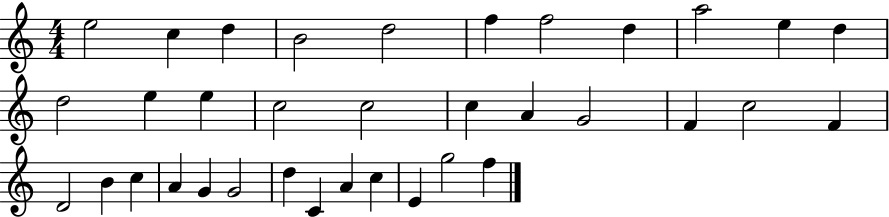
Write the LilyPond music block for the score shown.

{
  \clef treble
  \numericTimeSignature
  \time 4/4
  \key c \major
  e''2 c''4 d''4 | b'2 d''2 | f''4 f''2 d''4 | a''2 e''4 d''4 | \break d''2 e''4 e''4 | c''2 c''2 | c''4 a'4 g'2 | f'4 c''2 f'4 | \break d'2 b'4 c''4 | a'4 g'4 g'2 | d''4 c'4 a'4 c''4 | e'4 g''2 f''4 | \break \bar "|."
}